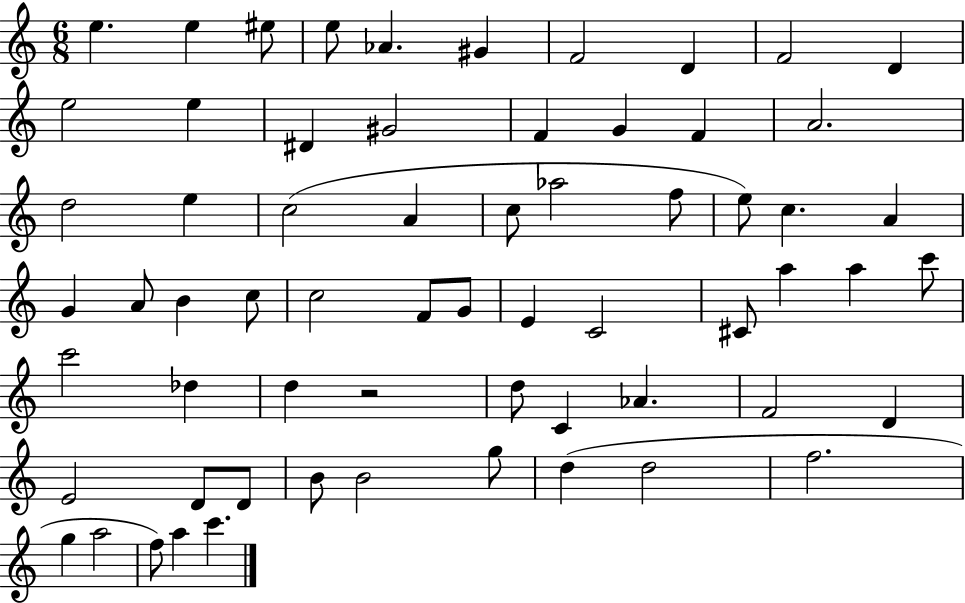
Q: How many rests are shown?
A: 1